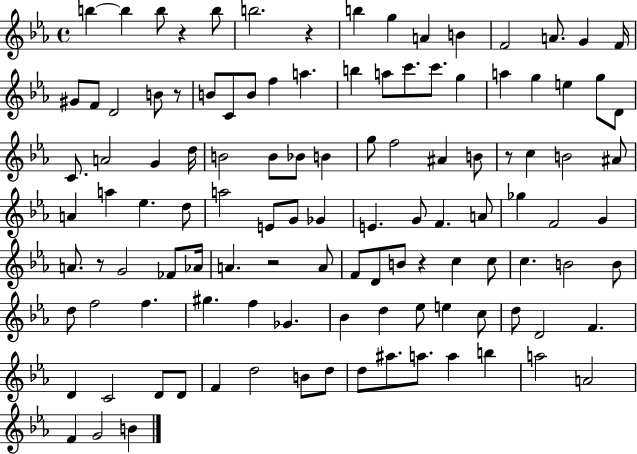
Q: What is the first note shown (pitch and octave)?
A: B5